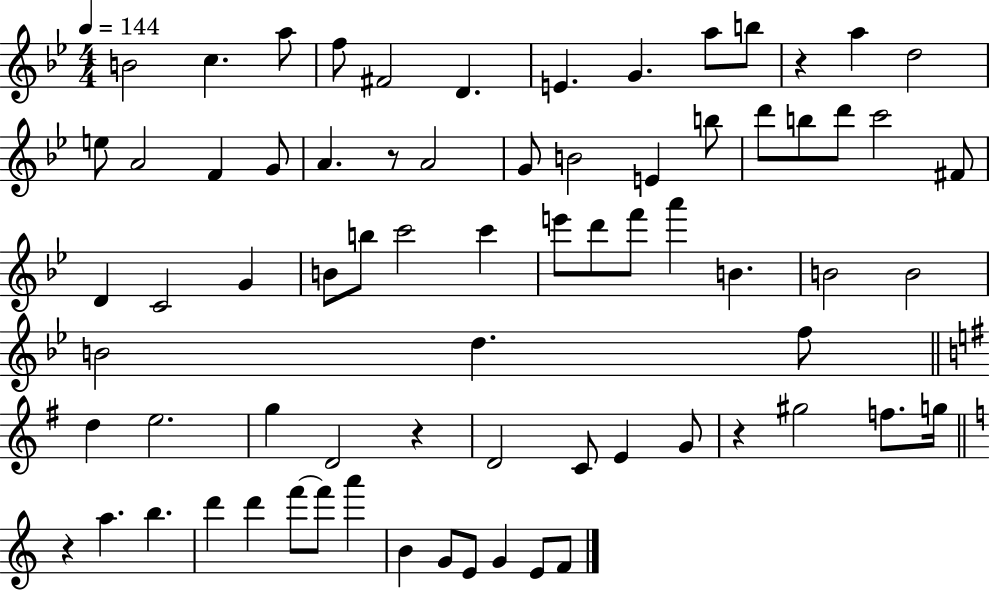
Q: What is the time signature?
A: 4/4